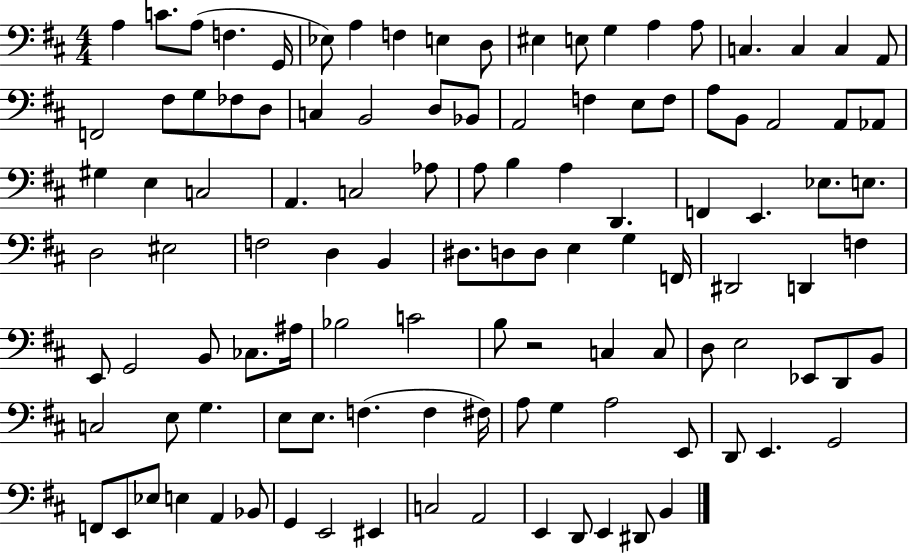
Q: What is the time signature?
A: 4/4